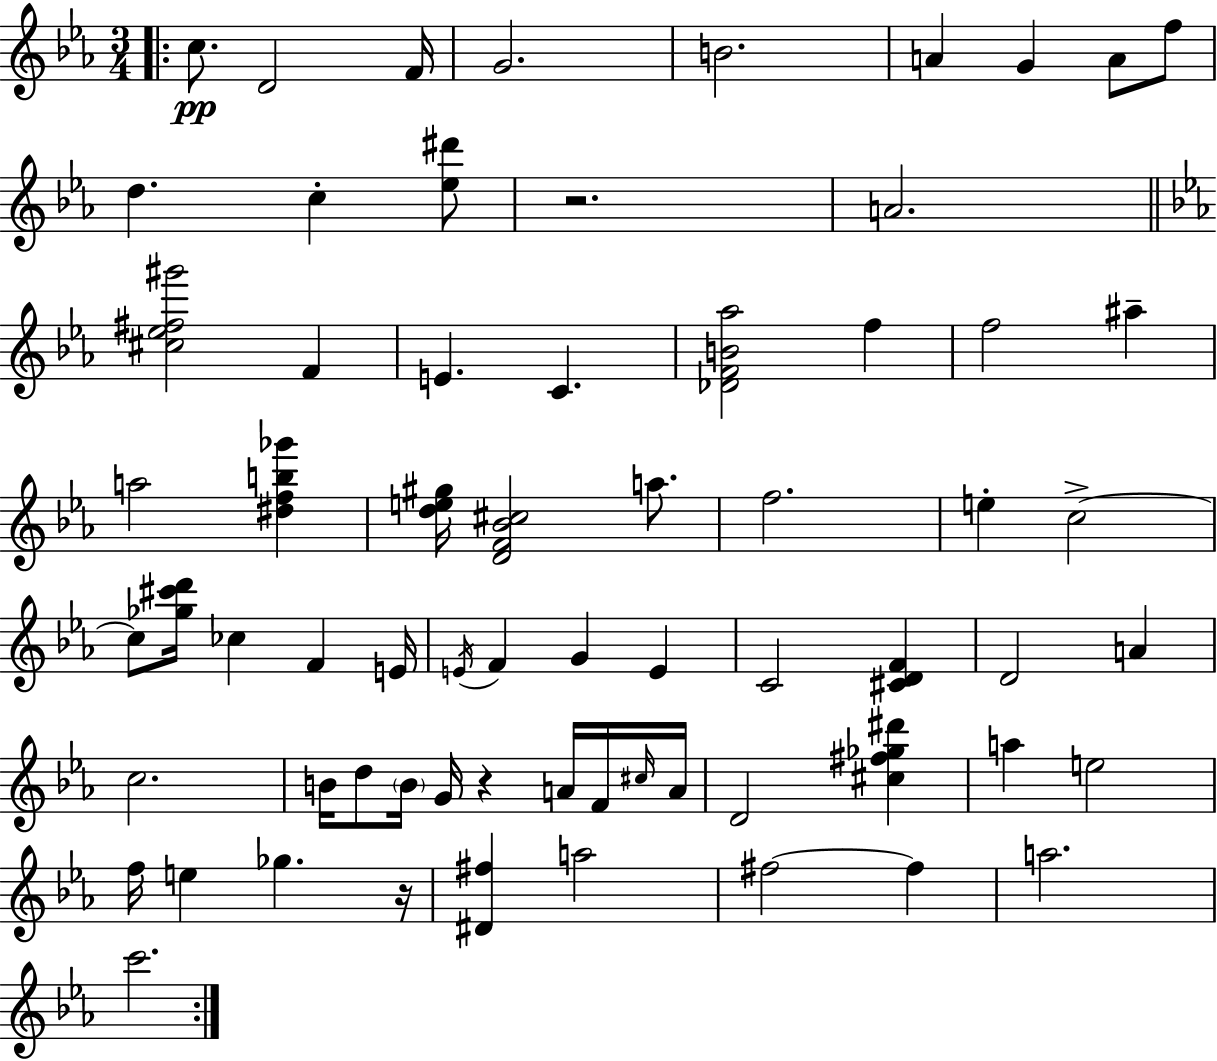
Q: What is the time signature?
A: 3/4